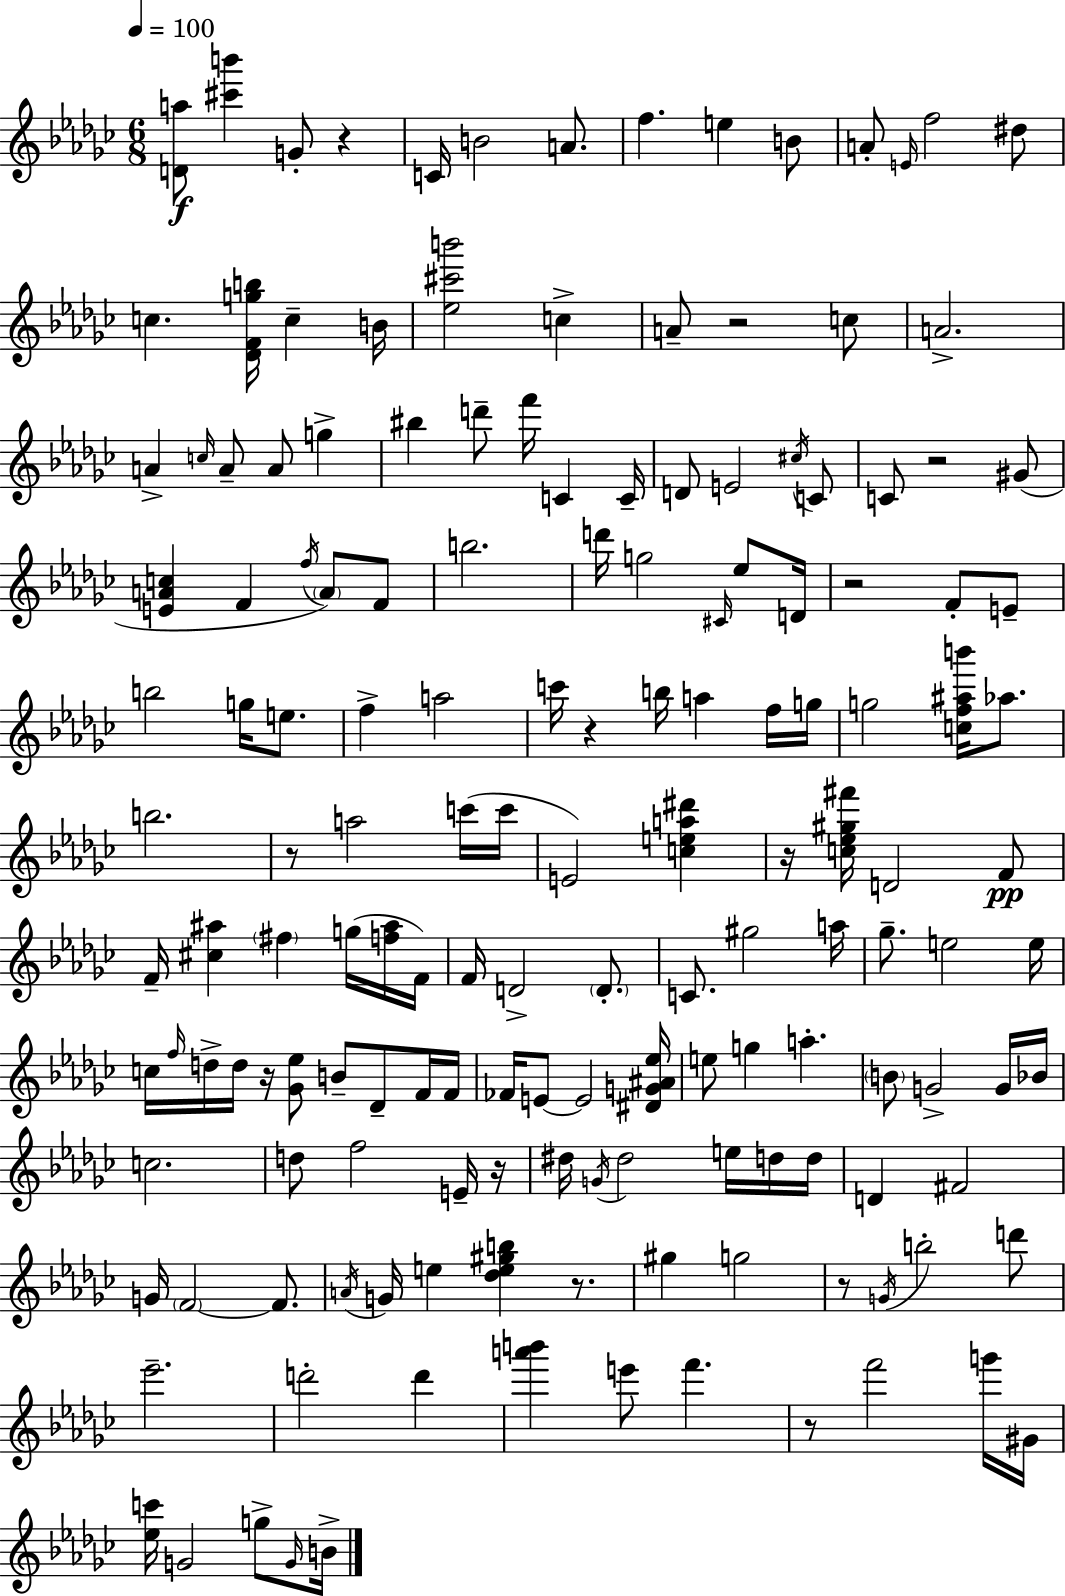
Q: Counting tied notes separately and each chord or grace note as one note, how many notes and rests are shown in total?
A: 158